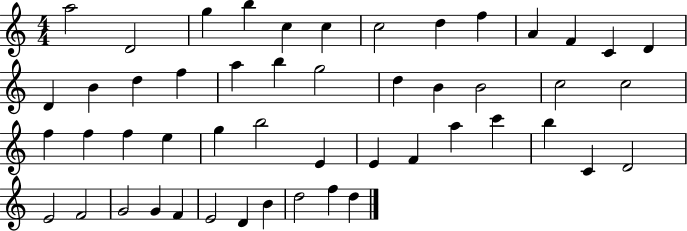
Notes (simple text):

A5/h D4/h G5/q B5/q C5/q C5/q C5/h D5/q F5/q A4/q F4/q C4/q D4/q D4/q B4/q D5/q F5/q A5/q B5/q G5/h D5/q B4/q B4/h C5/h C5/h F5/q F5/q F5/q E5/q G5/q B5/h E4/q E4/q F4/q A5/q C6/q B5/q C4/q D4/h E4/h F4/h G4/h G4/q F4/q E4/h D4/q B4/q D5/h F5/q D5/q